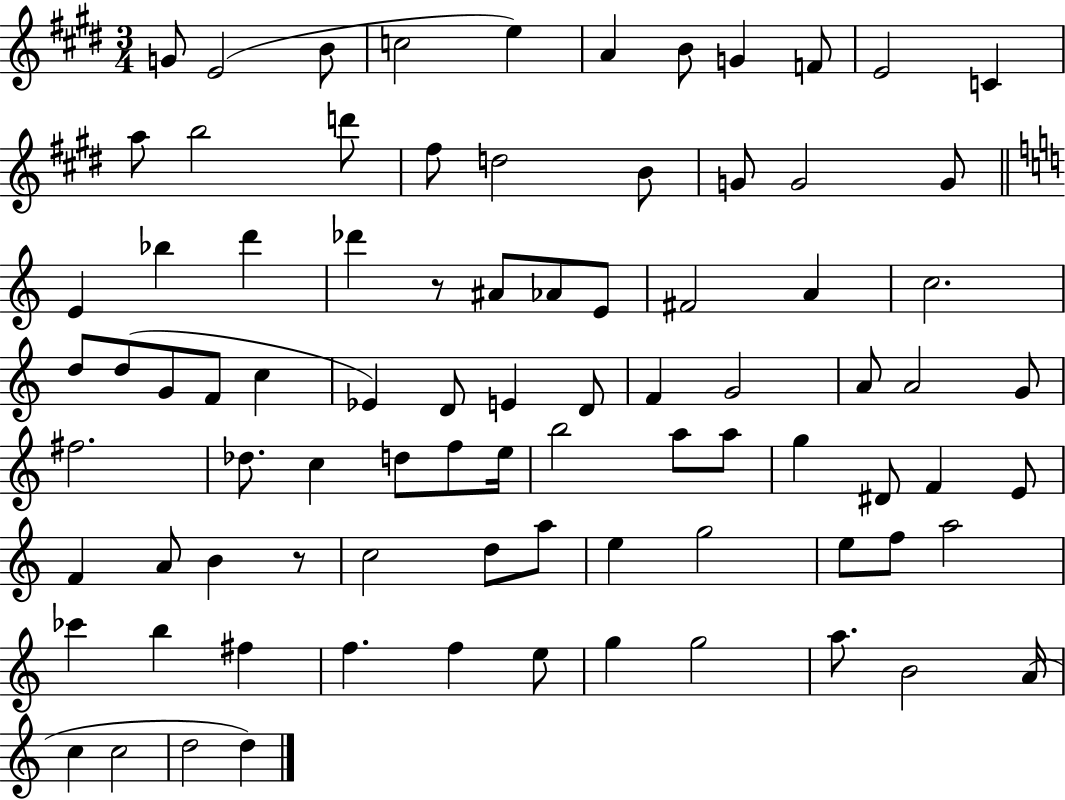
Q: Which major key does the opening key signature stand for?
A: E major